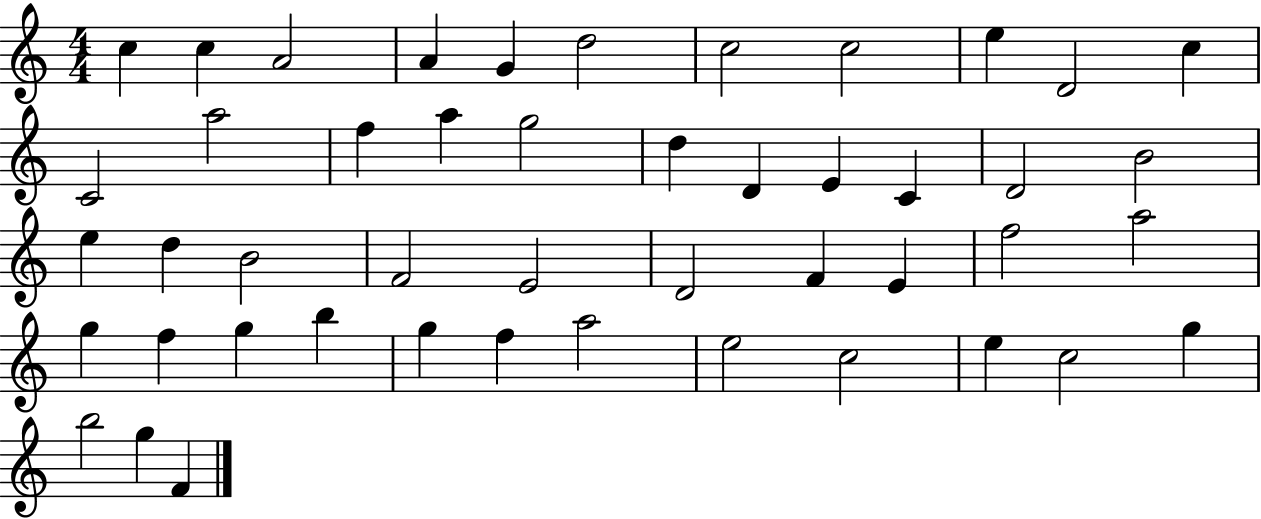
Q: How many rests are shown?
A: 0